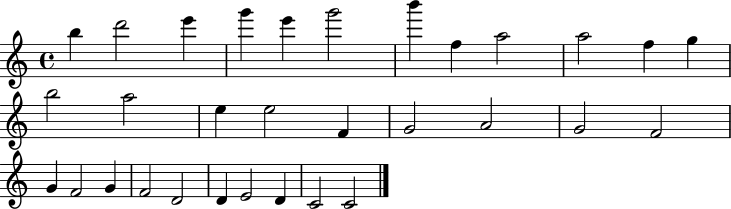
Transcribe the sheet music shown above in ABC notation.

X:1
T:
M:C
L:1/8
K:C
b2 d'4 e'2 | g'2 e'2 g'4 | b'2 f2 a4 | a4 f2 g2 |
b4 a4 | e2 e4 F2 | G4 A4 | G4 F4 |
G2 F4 G2 | F4 D4 | D2 E4 D2 | C4 C4 |]